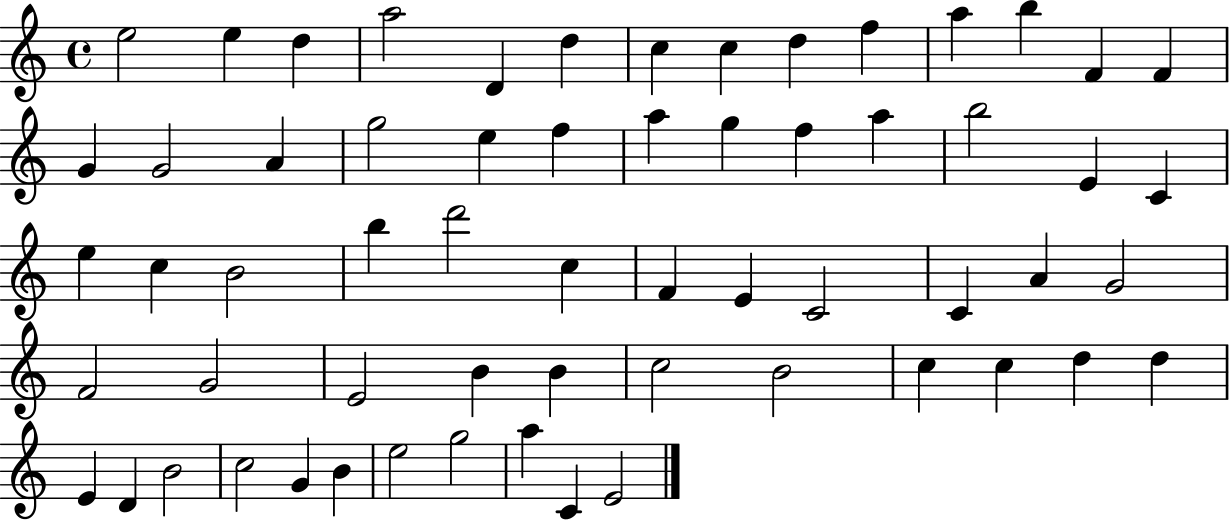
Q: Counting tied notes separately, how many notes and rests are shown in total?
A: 61